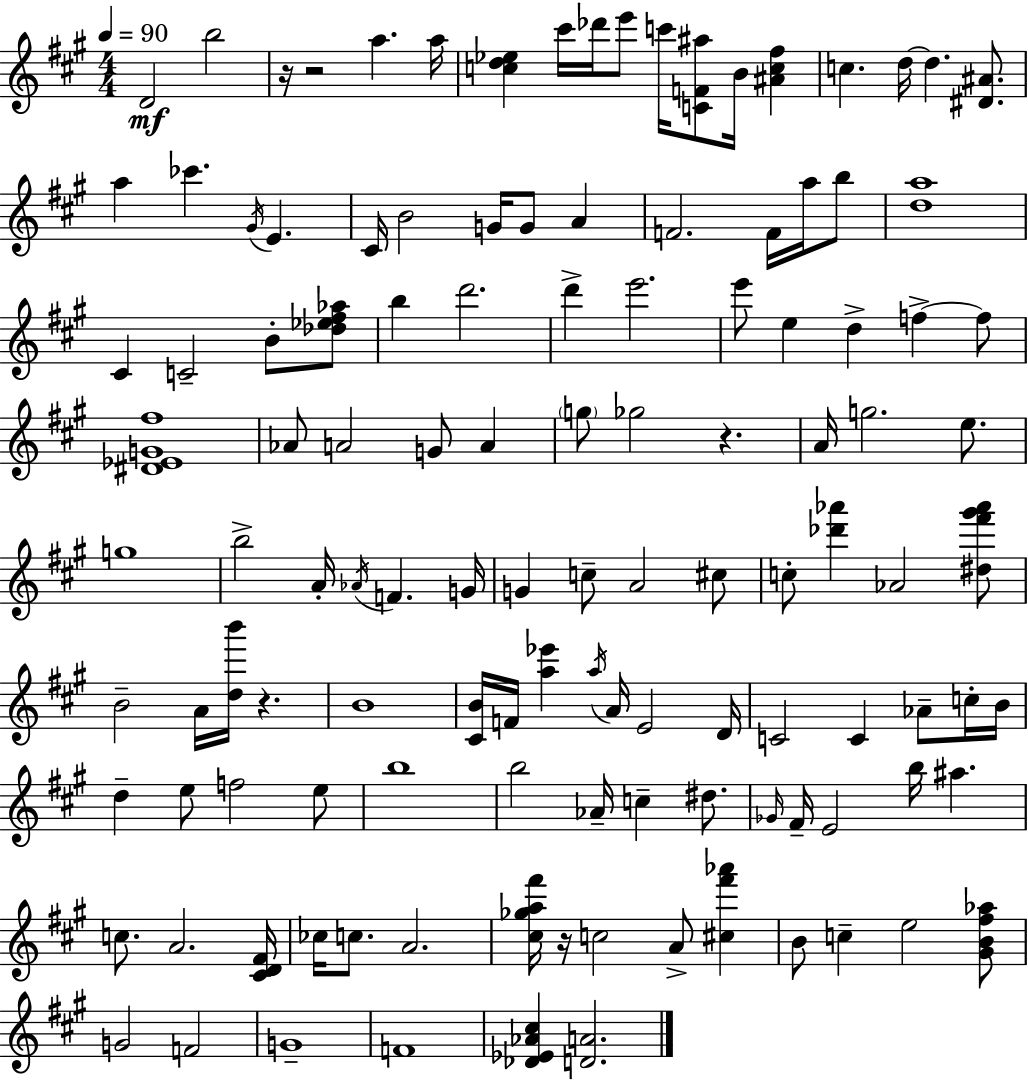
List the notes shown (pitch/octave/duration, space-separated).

D4/h B5/h R/s R/h A5/q. A5/s [C5,D5,Eb5]/q C#6/s Db6/s E6/e C6/s [C4,F4,A#5]/e B4/s [A#4,C5,F#5]/q C5/q. D5/s D5/q. [D#4,A#4]/e. A5/q Cb6/q. {G#4/s} E4/q. C#4/s B4/h G4/s G4/e A4/q F4/h. F4/s A5/s B5/e [D5,A5]/w C#4/q C4/h B4/e [Db5,Eb5,F#5,Ab5]/e B5/q D6/h. D6/q E6/h. E6/e E5/q D5/q F5/q F5/e [D#4,Eb4,G4,F#5]/w Ab4/e A4/h G4/e A4/q G5/e Gb5/h R/q. A4/s G5/h. E5/e. G5/w B5/h A4/s {Ab4/s} F4/q. G4/s G4/q C5/e A4/h C#5/e C5/e [Db6,Ab6]/q Ab4/h [D#5,F#6,G#6,Ab6]/e B4/h A4/s [D5,B6]/s R/q. B4/w [C#4,B4]/s F4/s [A5,Eb6]/q {A5/s} A4/s E4/h D4/s C4/h C4/q Ab4/e C5/s B4/s D5/q E5/e F5/h E5/e B5/w B5/h Ab4/s C5/q D#5/e. {Gb4/s} F#4/s E4/h B5/s A#5/q. C5/e. A4/h. [C#4,D4,F#4]/s Cb5/s C5/e. A4/h. [C#5,Gb5,A5,F#6]/s R/s C5/h A4/e [C#5,F#6,Ab6]/q B4/e C5/q E5/h [G#4,B4,F#5,Ab5]/e G4/h F4/h G4/w F4/w [Db4,Eb4,Ab4,C#5]/q [D4,A4]/h.